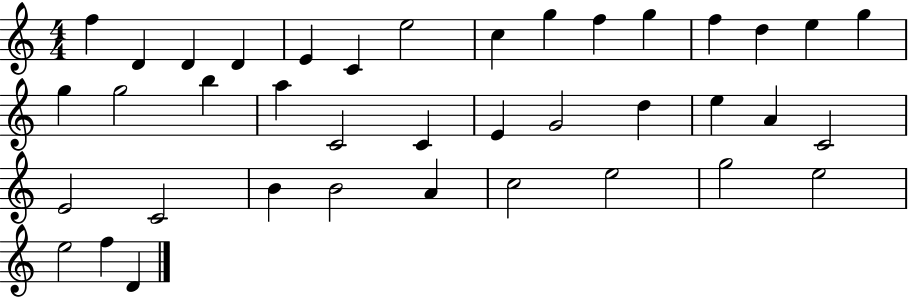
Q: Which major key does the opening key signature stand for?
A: C major